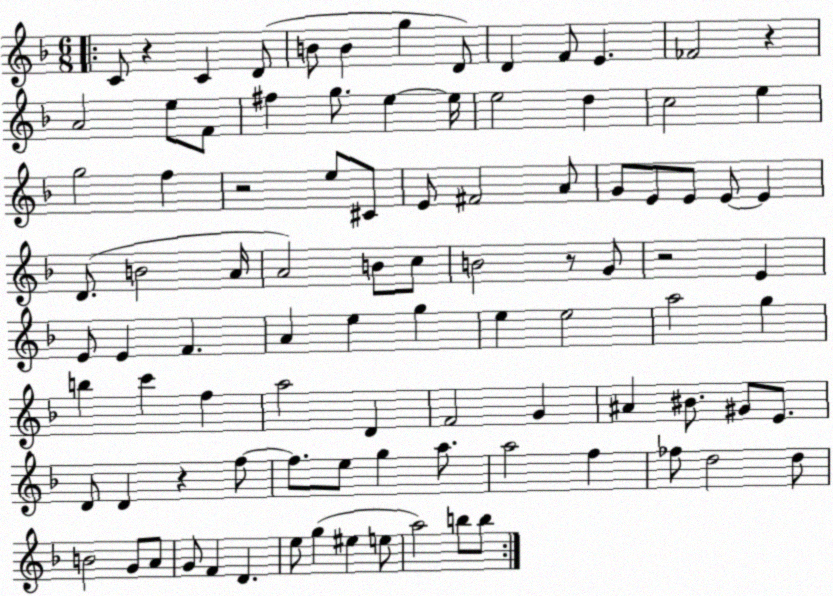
X:1
T:
M:6/8
L:1/8
K:F
|: C z2 C2 (D | =B =B2 g2 D) | D2 F E3 | _F4 z2 |
A4 e F | ^f2 g3/2 e2- e/2 | e4 d2 | c4 e2 |
g4 f2 | z4 e ^C | E ^F4 A | G E E E- E2 |
(D3/2 =B4 A/2 | A4) =B c | =B4 z G | z4 E2 |
E E2 F3 | A2 e2 g2 | e2 e4 | a4 g2 |
=b2 c'2 f2 | a4 D2 | F4 G2 | ^A2 ^B3/2 ^G E3/2 |
D D2 z2 f- | f3/2 e g2 a3/2 | a4 f2 | _f d4 d |
=B4 G A | G F2 D3 | e (g2 ^e2 =e | a4) =b =b :|